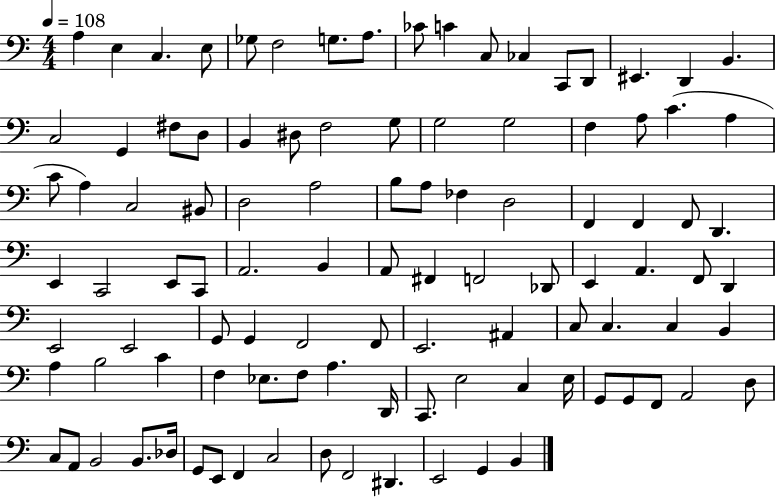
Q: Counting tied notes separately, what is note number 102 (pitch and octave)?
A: G2